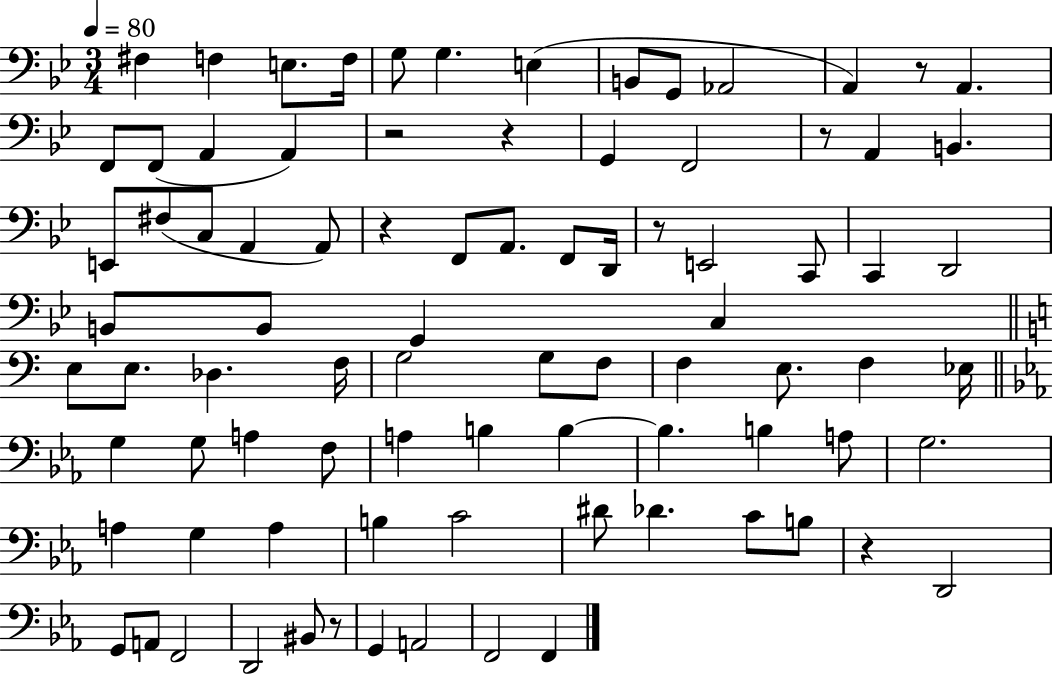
X:1
T:
M:3/4
L:1/8
Q:1/4=80
K:Bb clef=bass
^F,2 =F,2 =E,3/2 =F,/2 | G, G,3 (=E,2 | =B,, G,, _A,,4 | A,,2) z A,,3 |
F,, (F,, A,,2 A,,2) | z4 z2 | G,,2 F,,4 | z A,,2 =B,,3 |
=E,, (^F, C, A,,2 A,,) | z2 F,, A,,3/2 F,, D,,/2 | z =E,,4 C,, | C,,2 D,,4 |
=B,, =B,, G,,2 C,2 ||
K:C clef=bass
E, E,3/2 _D,3 F,/2 | G,4 G, F, | F,2 E,3/2 F,2 _E,/2 ||
K:Cm clef=bass
G,2 G, =A,2 F, | =A,2 =B,2 =B,2- | =B,3 =B,2 =A, | G,6 |
=A,2 G,2 =A,2 | =B,2 C4 | ^D _D3 C =B, | z2 D,,4 |
G,, =A,, F,,4 | D,,4 ^B,, z | G,,2 =A,,4 | F,,4 F,,2 |]